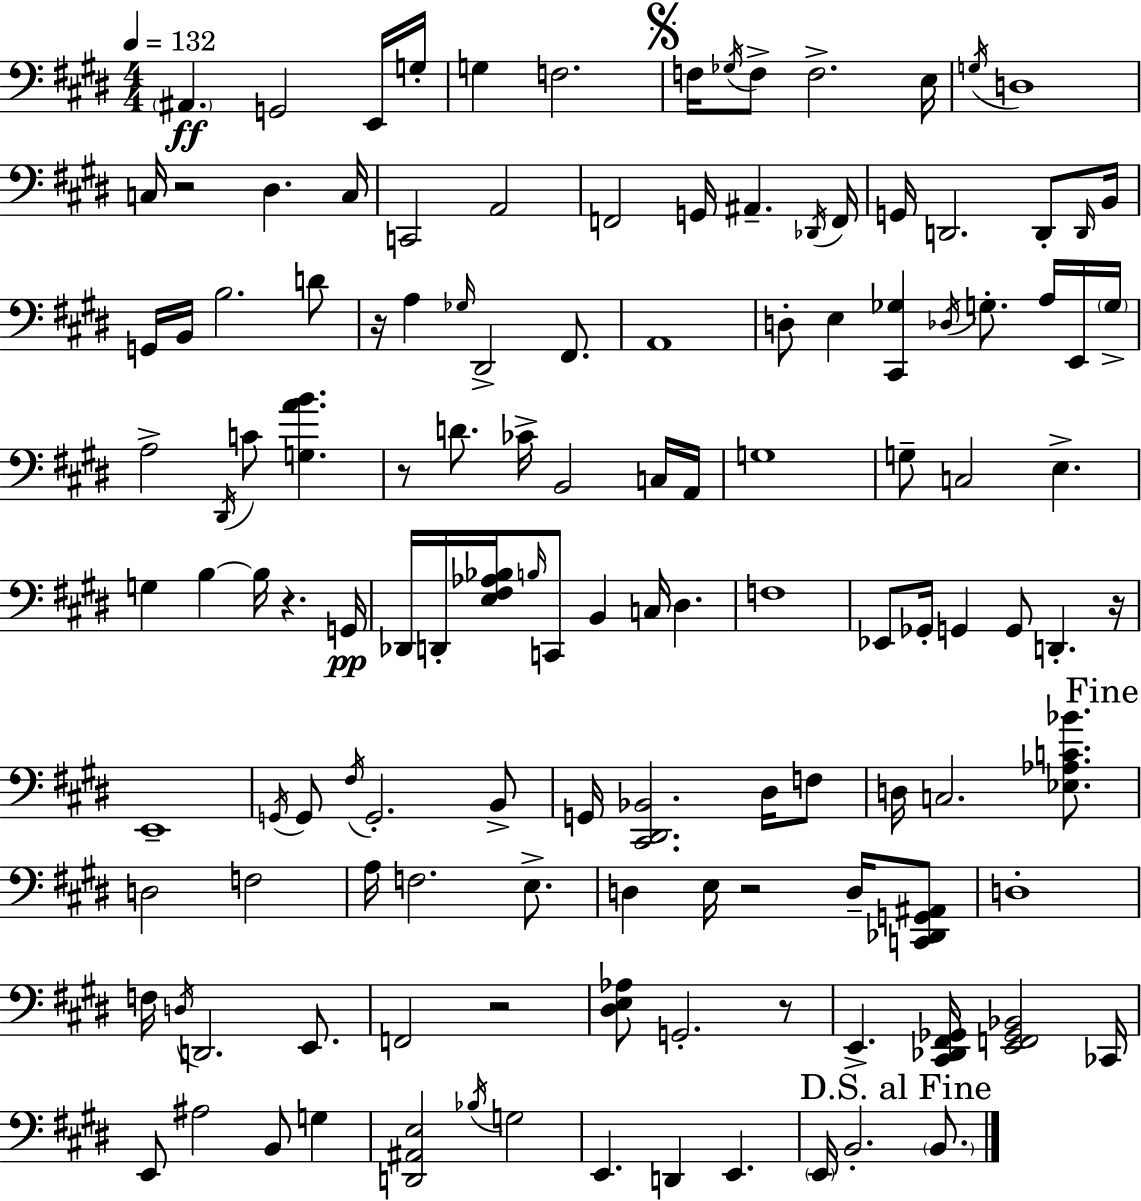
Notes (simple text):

A#2/q. G2/h E2/s G3/s G3/q F3/h. F3/s {Gb3/s} F3/e F3/h. E3/s {G3/s} D3/w C3/s R/h D#3/q. C3/s C2/h A2/h F2/h G2/s A#2/q. {Db2/s} F2/s G2/s D2/h. D2/e {D2/s} B2/s G2/s B2/s B3/h. D4/e R/s A3/q {Gb3/s} D#2/h F#2/e. A2/w D3/e E3/q [C#2,Gb3]/q {Db3/s} G3/e. A3/s E2/s G3/s A3/h {D#2/s} C4/e [G3,A4,B4]/q. R/e D4/e. Cb4/s B2/h C3/s A2/s G3/w G3/e C3/h E3/q. G3/q B3/q B3/s R/q. G2/s Db2/s D2/s [E3,F#3,Ab3,Bb3]/s {B3/s} C2/e B2/q C3/s D#3/q. F3/w Eb2/e Gb2/s G2/q G2/e D2/q. R/s E2/w {G2/s} G2/e {F#3/s} G2/h. B2/e G2/s [C#2,D#2,Bb2]/h. D#3/s F3/e D3/s C3/h. [Eb3,Ab3,C4,Bb4]/e. D3/h F3/h A3/s F3/h. E3/e. D3/q E3/s R/h D3/s [C2,Db2,G2,A#2]/e D3/w F3/s {D3/s} D2/h. E2/e. F2/h R/h [D#3,E3,Ab3]/e G2/h. R/e E2/q. [C#2,Db2,F#2,Gb2]/s [E2,F2,Gb2,Bb2]/h Cb2/s E2/e A#3/h B2/e G3/q [D2,A#2,E3]/h {Bb3/s} G3/h E2/q. D2/q E2/q. E2/s B2/h. B2/e.